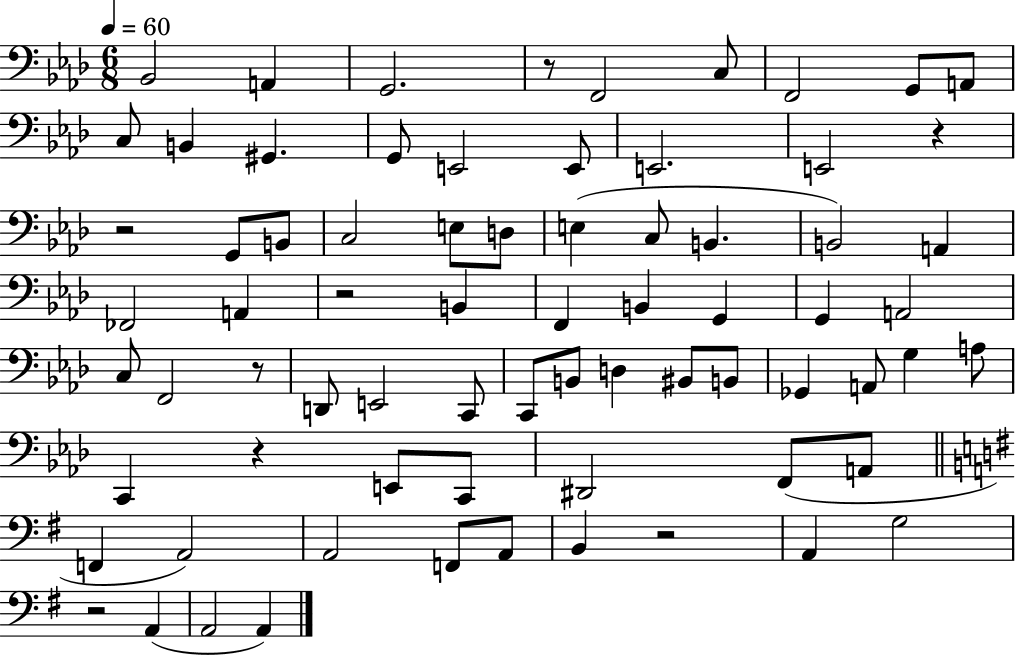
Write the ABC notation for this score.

X:1
T:
M:6/8
L:1/8
Q:1/4=60
K:Ab clef=bass
B,,4 =A,,2 | G,,6 | z F,,4 C, | F,,4 G,, =A,, |
C, =B,,2 ^G,,3 | G,, =E,,4 =E,, | =E,,6 | =E,,4 z2 |
z4 G,, =B,, | C,4 =E, =D, | (=E,2 C, =B,,3 | =B,,4) =A,,2 |
_F,,4 =A,,2 | z4 =B,,2 | F,,2 =B,,2 G,,2 | G,,2 =A,,4 |
C, F,,4 z | =D,, =E,,4 C,, | C,, =B,, =D,2 ^B,, =B,, | _G,,2 =A,, =G,2 =A, |
C,,2 z2 =E,, C,, | ^D,,4 (F,, =A,, ||
K:G clef=bass
=F,,2 A,,4) | A,,4 =F,, A,, | B,,2 z4 | A,,2 G,4 |
z4 (A,,2 | A,,4 A,,2) |]